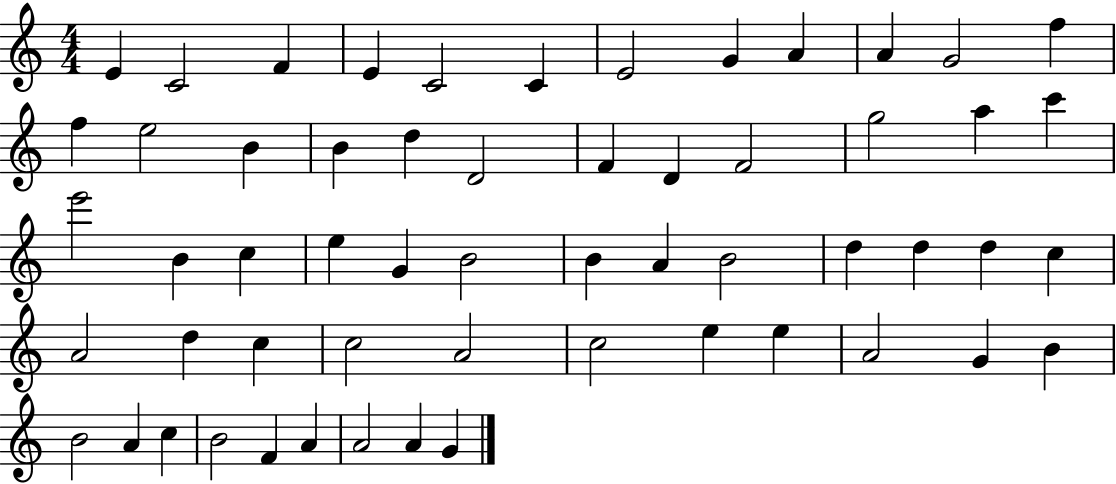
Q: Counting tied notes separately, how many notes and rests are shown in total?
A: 57